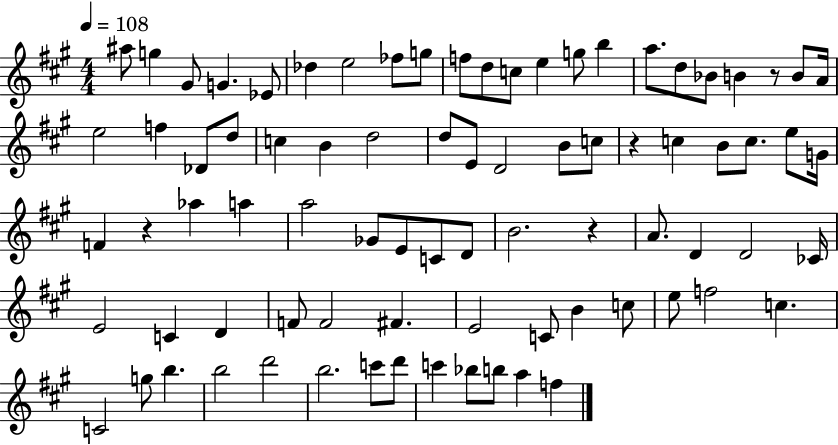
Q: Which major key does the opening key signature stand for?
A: A major